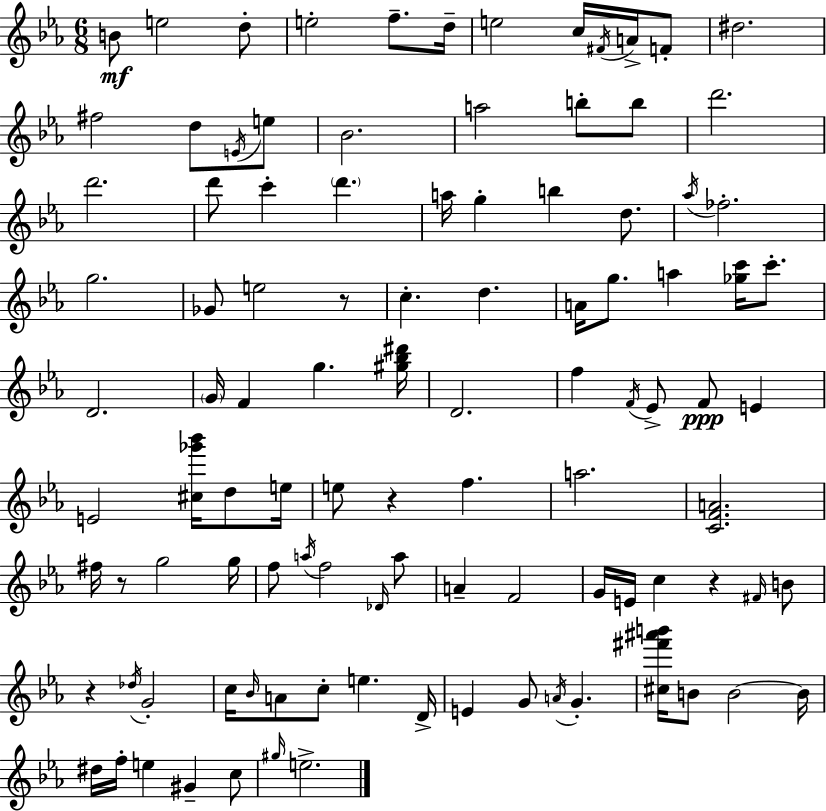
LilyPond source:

{
  \clef treble
  \numericTimeSignature
  \time 6/8
  \key c \minor
  b'8\mf e''2 d''8-. | e''2-. f''8.-- d''16-- | e''2 c''16 \acciaccatura { fis'16 } a'16-> f'8-. | dis''2. | \break fis''2 d''8 \acciaccatura { e'16 } e''8 | bes'2. | a''2 b''8-. b''8 | d'''2. | \break d'''2. | d'''8 c'''4-. \parenthesize d'''4. | a''16 g''4-. b''4 d''8. | \acciaccatura { aes''16 } fes''2.-. | \break g''2. | ges'8 e''2 r8 | c''4.-. d''4. | a'16 g''8. a''4 <ges'' c'''>16 c'''8.-. | \break d'2. | \parenthesize g'16 f'4 g''4. <gis'' bes'' dis'''>16 | d'2. | f''4 \acciaccatura { f'16 } ees'8-> f'8\ppp e'4 | \break e'2 <cis'' ges''' bes'''>16 d''8 e''16 | e''8 r4 f''4. | a''2. | <c' f' a'>2. | \break fis''16 r8 g''2 g''16 | f''8 \acciaccatura { a''16 } f''2 \grace { des'16 } a''8 | a'4-- f'2 | g'16 e'16 c''4 r4 \grace { fis'16 } b'8 | \break r4 \acciaccatura { des''16 } g'2-. | c''16 \grace { bes'16 } a'8 c''8-. e''4. d'16-> | e'4 g'8 \acciaccatura { a'16 } g'4.-. | <cis'' fis''' ais''' b'''>16 b'8 b'2~ b'16 | \break dis''16 f''16-. e''4 gis'4-- c''8 | \grace { gis''16 } e''2.-> | \bar "|."
}